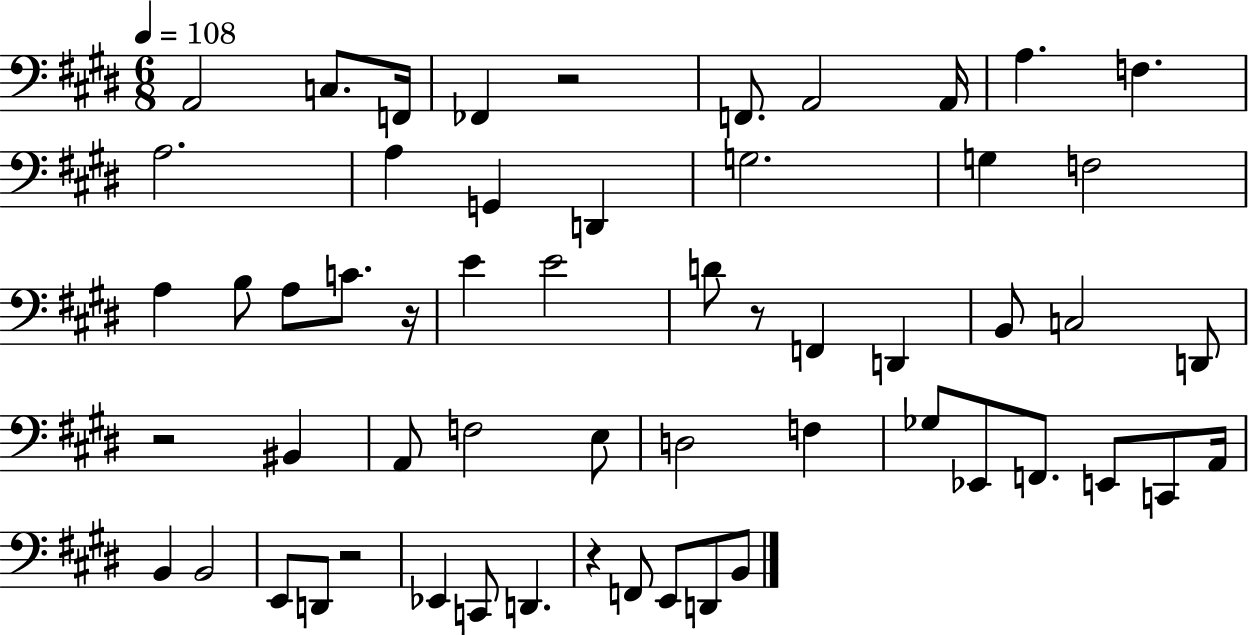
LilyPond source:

{
  \clef bass
  \numericTimeSignature
  \time 6/8
  \key e \major
  \tempo 4 = 108
  a,2 c8. f,16 | fes,4 r2 | f,8. a,2 a,16 | a4. f4. | \break a2. | a4 g,4 d,4 | g2. | g4 f2 | \break a4 b8 a8 c'8. r16 | e'4 e'2 | d'8 r8 f,4 d,4 | b,8 c2 d,8 | \break r2 bis,4 | a,8 f2 e8 | d2 f4 | ges8 ees,8 f,8. e,8 c,8 a,16 | \break b,4 b,2 | e,8 d,8 r2 | ees,4 c,8 d,4. | r4 f,8 e,8 d,8 b,8 | \break \bar "|."
}